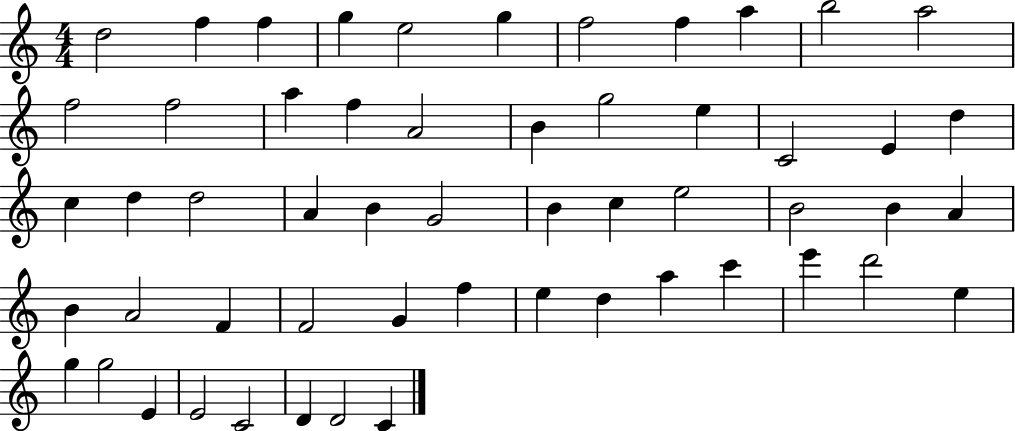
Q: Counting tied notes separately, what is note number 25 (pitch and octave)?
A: D5